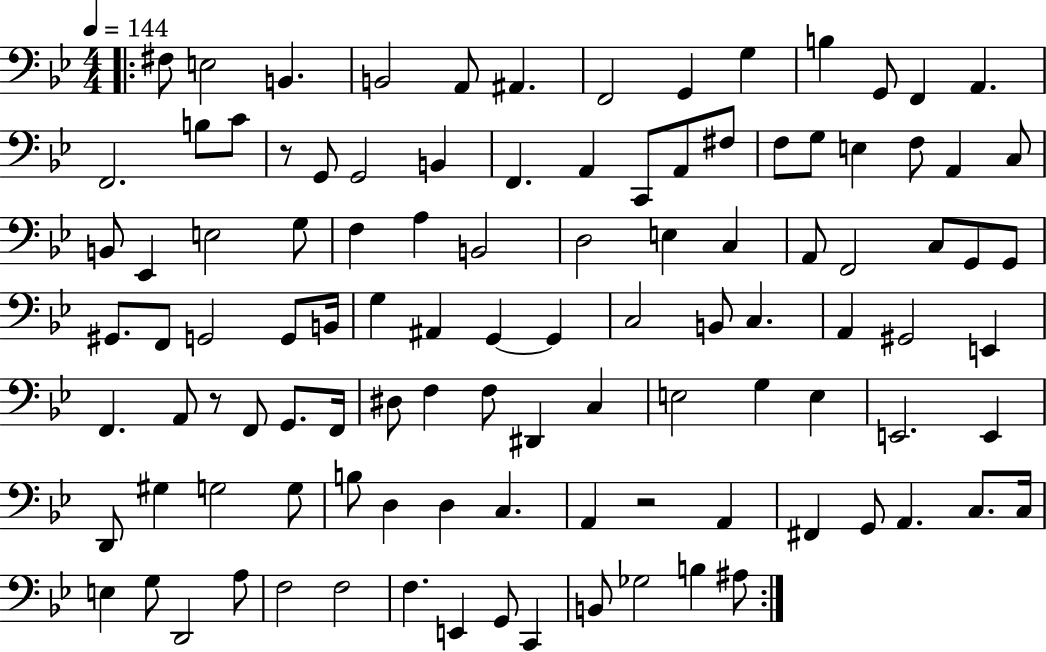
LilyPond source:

{
  \clef bass
  \numericTimeSignature
  \time 4/4
  \key bes \major
  \tempo 4 = 144
  \repeat volta 2 { \bar ".|:" fis8 e2 b,4. | b,2 a,8 ais,4. | f,2 g,4 g4 | b4 g,8 f,4 a,4. | \break f,2. b8 c'8 | r8 g,8 g,2 b,4 | f,4. a,4 c,8 a,8 fis8 | f8 g8 e4 f8 a,4 c8 | \break b,8 ees,4 e2 g8 | f4 a4 b,2 | d2 e4 c4 | a,8 f,2 c8 g,8 g,8 | \break gis,8. f,8 g,2 g,8 b,16 | g4 ais,4 g,4~ g,4 | c2 b,8 c4. | a,4 gis,2 e,4 | \break f,4. a,8 r8 f,8 g,8. f,16 | dis8 f4 f8 dis,4 c4 | e2 g4 e4 | e,2. e,4 | \break d,8 gis4 g2 g8 | b8 d4 d4 c4. | a,4 r2 a,4 | fis,4 g,8 a,4. c8. c16 | \break e4 g8 d,2 a8 | f2 f2 | f4. e,4 g,8 c,4 | b,8 ges2 b4 ais8 | \break }
}